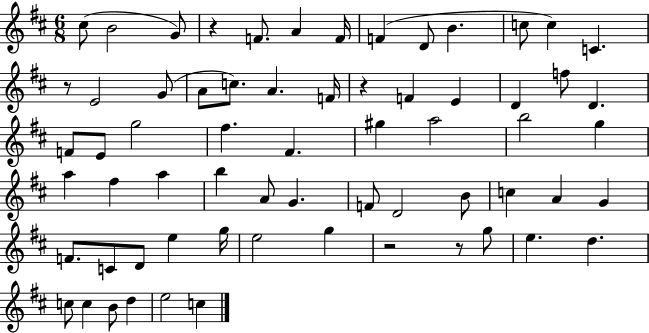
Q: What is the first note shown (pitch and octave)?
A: C#5